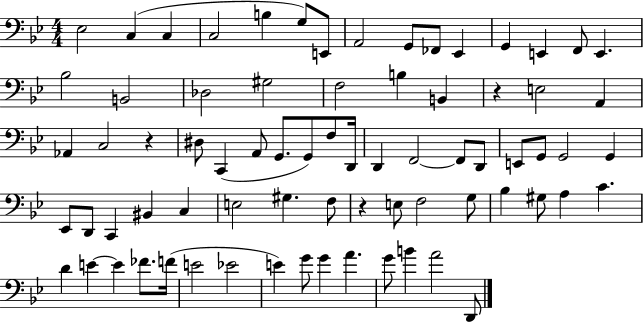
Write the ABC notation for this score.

X:1
T:
M:4/4
L:1/8
K:Bb clef=bass
E,4 (C,2 C,2 | C,4 =B,2 G,) =E,, | A,,4 G,, _F,, E,,2 | G,,2 =E,,2 F,, =E,,3 |
B,4 =B,,4 | _D,4 ^G,4 | F,4 =B,2 =B,,2 | z2 =E,4 A,,2 |
_A,,2 C,4 z2 | ^D, (C,,2 A,, G,,3/2 G,,) F, =D,,/2 | D,,2 F,,4- F,, D,, | =E,, G,, G,,4 G,,2 |
E,, D,, C,,2 ^B,,2 C,2 | =E,4 ^G,3 F, | z2 =E, F,4 G, | B,2 ^G, A,2 C3 |
D2 =E2- =E2 _F3/2 (=F/2 | =E4 _E4 | =E2) G G2 A3 | G =B2 A4 D,, |]